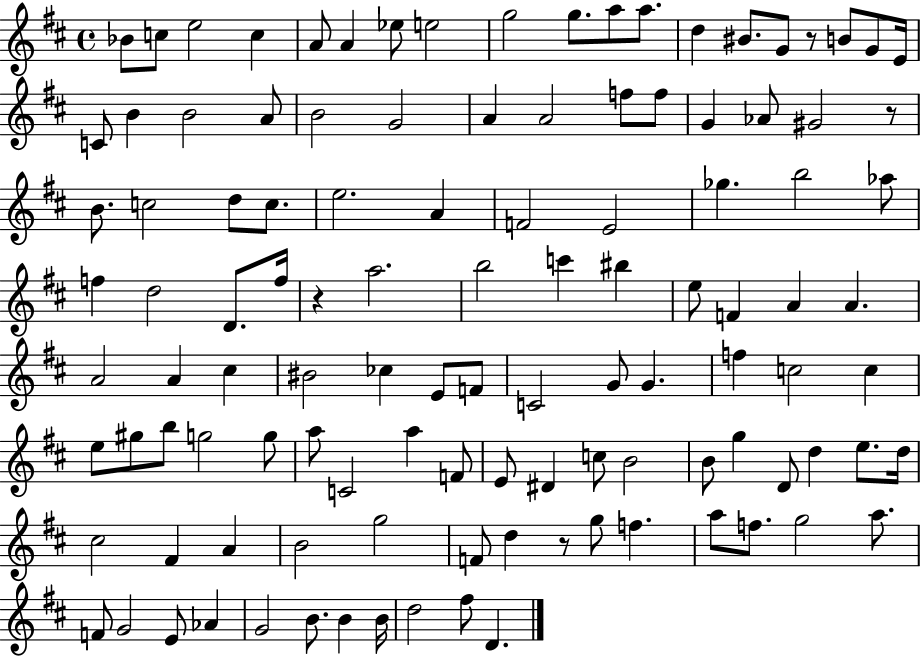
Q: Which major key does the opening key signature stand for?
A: D major